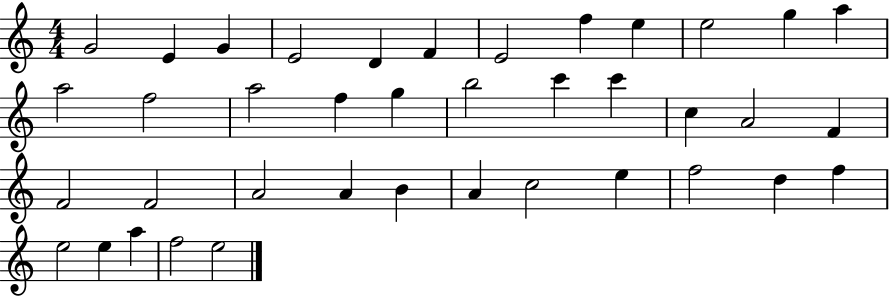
{
  \clef treble
  \numericTimeSignature
  \time 4/4
  \key c \major
  g'2 e'4 g'4 | e'2 d'4 f'4 | e'2 f''4 e''4 | e''2 g''4 a''4 | \break a''2 f''2 | a''2 f''4 g''4 | b''2 c'''4 c'''4 | c''4 a'2 f'4 | \break f'2 f'2 | a'2 a'4 b'4 | a'4 c''2 e''4 | f''2 d''4 f''4 | \break e''2 e''4 a''4 | f''2 e''2 | \bar "|."
}